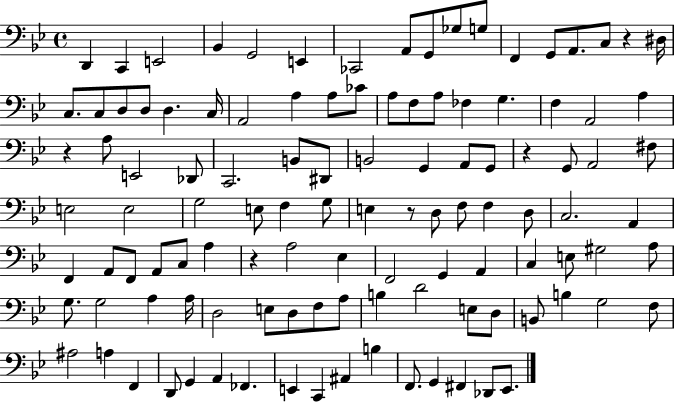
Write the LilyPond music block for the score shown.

{
  \clef bass
  \time 4/4
  \defaultTimeSignature
  \key bes \major
  d,4 c,4 e,2 | bes,4 g,2 e,4 | ces,2 a,8 g,8 ges8 g8 | f,4 g,8 a,8. c8 r4 dis16 | \break c8. c8 d8 d8 d4. c16 | a,2 a4 a8 ces'8 | a8 f8 a8 fes4 g4. | f4 a,2 a4 | \break r4 a8 e,2 des,8 | c,2. b,8 dis,8 | b,2 g,4 a,8 g,8 | r4 g,8 a,2 fis8 | \break e2 e2 | g2 e8 f4 g8 | e4 r8 d8 f8 f4 d8 | c2. a,4 | \break f,4 a,8 f,8 a,8 c8 a4 | r4 a2 ees4 | f,2 g,4 a,4 | c4 e8 gis2 a8 | \break g8. g2 a4 a16 | d2 e8 d8 f8 a8 | b4 d'2 e8 d8 | b,8 b4 g2 f8 | \break ais2 a4 f,4 | d,8 g,4 a,4 fes,4. | e,4 c,4 ais,4 b4 | f,8. g,4 fis,4 des,8 ees,8. | \break \bar "|."
}